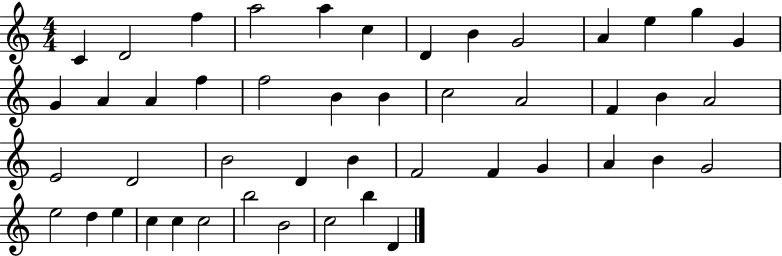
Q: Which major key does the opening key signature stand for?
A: C major